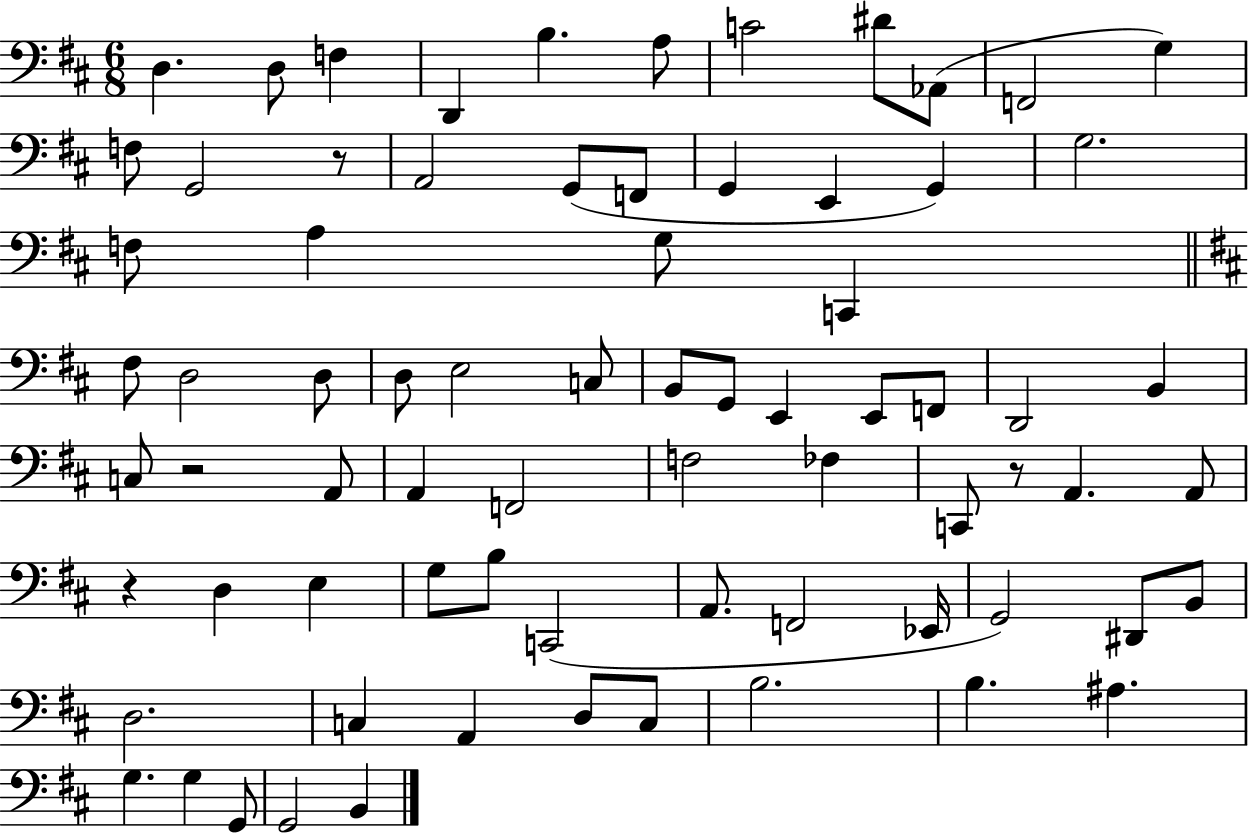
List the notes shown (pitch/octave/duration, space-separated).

D3/q. D3/e F3/q D2/q B3/q. A3/e C4/h D#4/e Ab2/e F2/h G3/q F3/e G2/h R/e A2/h G2/e F2/e G2/q E2/q G2/q G3/h. F3/e A3/q G3/e C2/q F#3/e D3/h D3/e D3/e E3/h C3/e B2/e G2/e E2/q E2/e F2/e D2/h B2/q C3/e R/h A2/e A2/q F2/h F3/h Fb3/q C2/e R/e A2/q. A2/e R/q D3/q E3/q G3/e B3/e C2/h A2/e. F2/h Eb2/s G2/h D#2/e B2/e D3/h. C3/q A2/q D3/e C3/e B3/h. B3/q. A#3/q. G3/q. G3/q G2/e G2/h B2/q